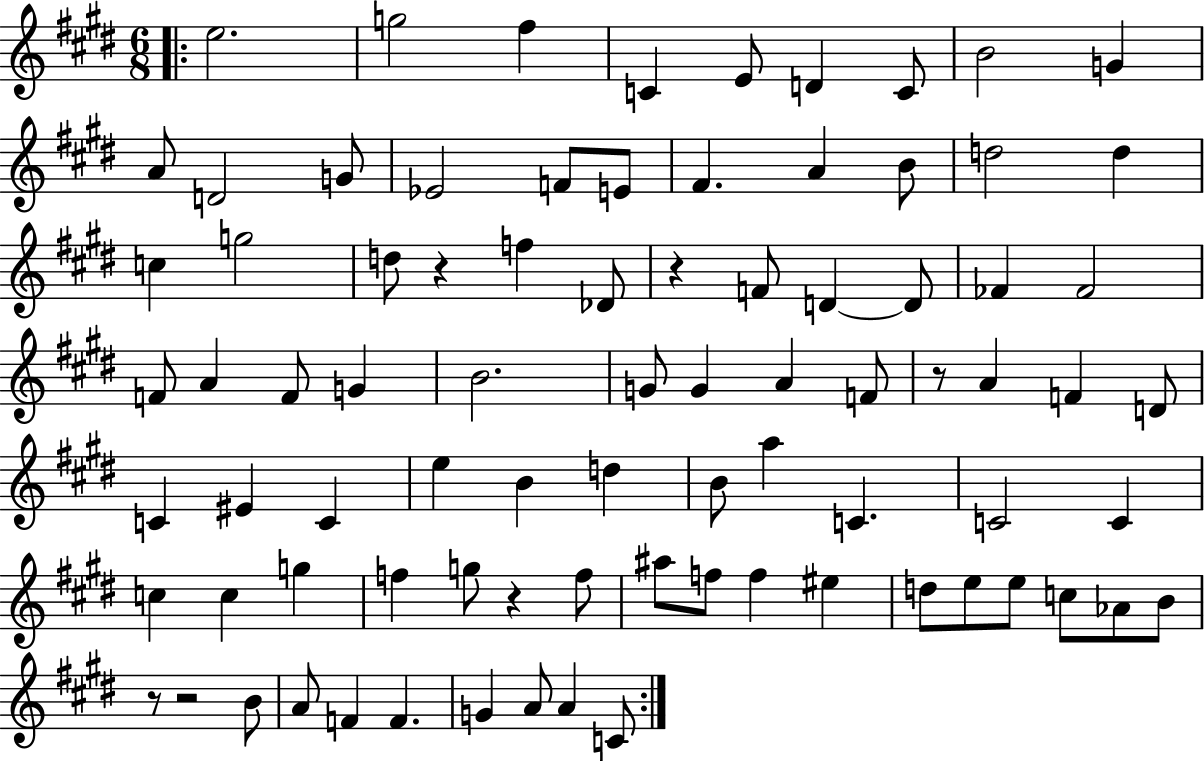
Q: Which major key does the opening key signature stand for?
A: E major